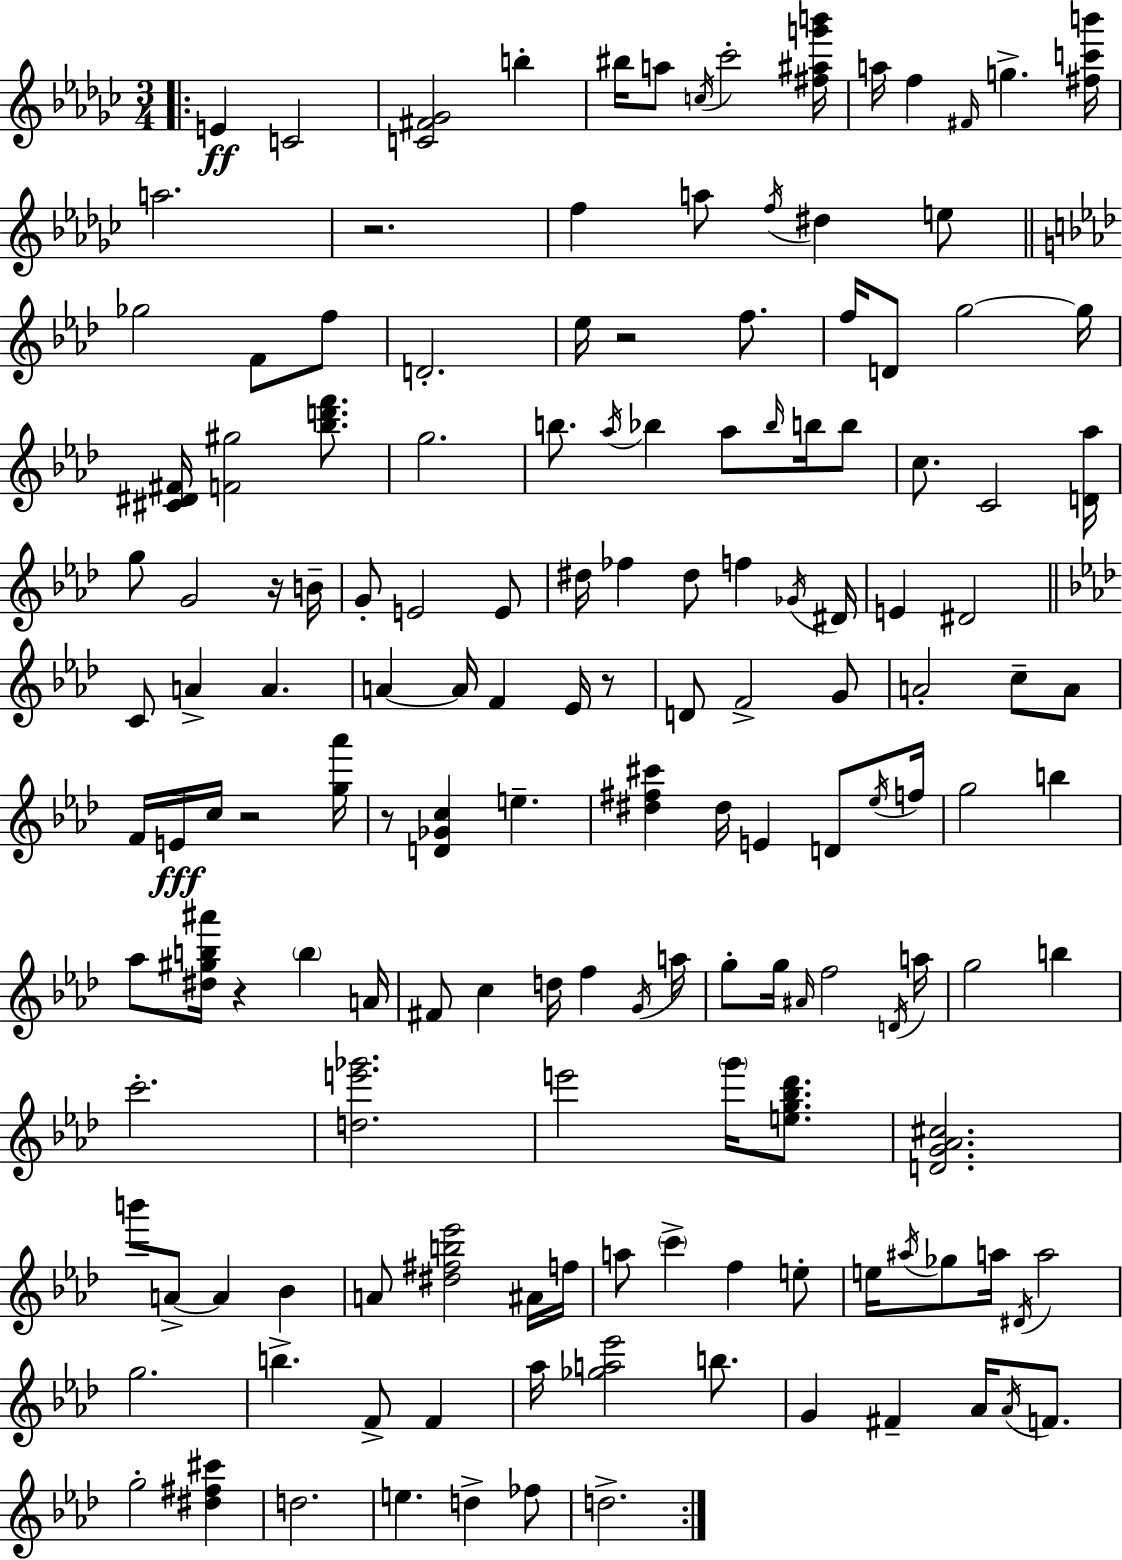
E4/q C4/h [C4,F#4,Gb4]/h B5/q B#5/s A5/e {C5/s} Cb6/h [F#5,A#5,G6,B6]/s A5/s F5/q {F#4/s} G5/q. [F#5,C6,B6]/s A5/h. R/h. F5/q A5/e {F5/s} D#5/q E5/e Gb5/h F4/e F5/e D4/h. Eb5/s R/h F5/e. F5/s D4/e G5/h G5/s [C#4,D#4,F#4]/s [F4,G#5]/h [Bb5,D6,F6]/e. G5/h. B5/e. {Ab5/s} Bb5/q Ab5/e {Bb5/s} B5/s B5/e C5/e. C4/h [D4,Ab5]/s G5/e G4/h R/s B4/s G4/e E4/h E4/e D#5/s Fb5/q D#5/e F5/q {Gb4/s} D#4/s E4/q D#4/h C4/e A4/q A4/q. A4/q A4/s F4/q Eb4/s R/e D4/e F4/h G4/e A4/h C5/e A4/e F4/s E4/s C5/s R/h [G5,Ab6]/s R/e [D4,Gb4,C5]/q E5/q. [D#5,F#5,C#6]/q D#5/s E4/q D4/e {Eb5/s} F5/s G5/h B5/q Ab5/e [D#5,G#5,B5,A#6]/s R/q B5/q A4/s F#4/e C5/q D5/s F5/q {G4/s} A5/s G5/e G5/s {A#4/s} F5/h {D4/s} A5/s G5/h B5/q C6/h. [D5,E6,Gb6]/h. E6/h G6/s [E5,G5,Bb5,Db6]/e. [D4,G4,Ab4,C#5]/h. B6/e A4/e A4/q Bb4/q A4/e [D#5,F#5,B5,Eb6]/h A#4/s F5/s A5/e C6/q F5/q E5/e E5/s {A#5/s} Gb5/e A5/s {D#4/s} A5/h G5/h. B5/q. F4/e F4/q Ab5/s [Gb5,A5,Eb6]/h B5/e. G4/q F#4/q Ab4/s {Ab4/s} F4/e. G5/h [D#5,F#5,C#6]/q D5/h. E5/q. D5/q Fb5/e D5/h.